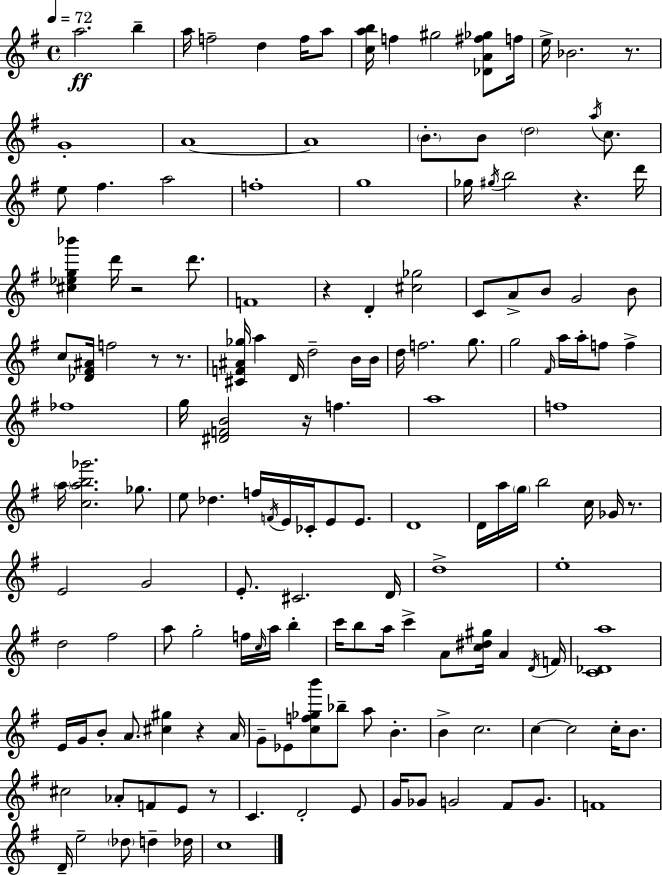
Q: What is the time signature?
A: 4/4